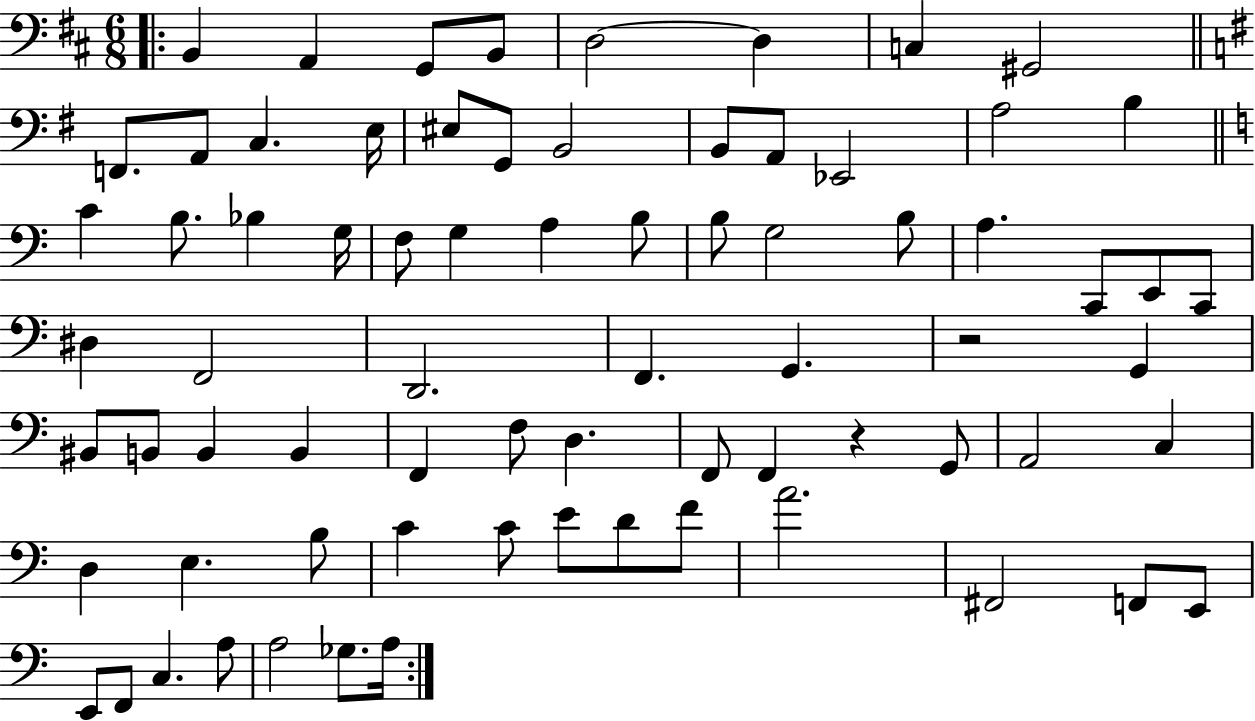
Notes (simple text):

B2/q A2/q G2/e B2/e D3/h D3/q C3/q G#2/h F2/e. A2/e C3/q. E3/s E#3/e G2/e B2/h B2/e A2/e Eb2/h A3/h B3/q C4/q B3/e. Bb3/q G3/s F3/e G3/q A3/q B3/e B3/e G3/h B3/e A3/q. C2/e E2/e C2/e D#3/q F2/h D2/h. F2/q. G2/q. R/h G2/q B#2/e B2/e B2/q B2/q F2/q F3/e D3/q. F2/e F2/q R/q G2/e A2/h C3/q D3/q E3/q. B3/e C4/q C4/e E4/e D4/e F4/e A4/h. F#2/h F2/e E2/e E2/e F2/e C3/q. A3/e A3/h Gb3/e. A3/s